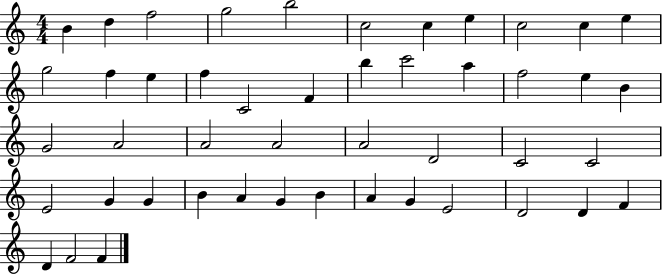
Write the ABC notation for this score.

X:1
T:
M:4/4
L:1/8
K:C
B2 d2 f4 | g4 b4 | c4 c2 e2 | c4 c2 e2 |
g4 f2 e2 | f2 C4 F2 | b2 c'4 a2 | f4 e2 B2 |
G4 A4 | A4 A4 | A4 D4 | C4 C4 |
E4 G2 G2 | B2 A2 G2 B2 | A2 G2 E4 | D4 D2 F2 |
D2 F4 F2 |]